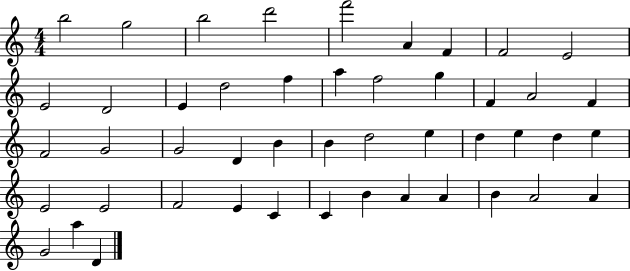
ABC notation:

X:1
T:
M:4/4
L:1/8
K:C
b4 g4 | b4 d'4 | f'4 A2 F2 | F4 E4 |
E4 D4 | E2 d4 f2 | a2 f4 g2 | F2 A4 F2 |
F4 G4 | G4 D2 B2 | B2 d4 e2 | d2 e2 d2 e2 |
E4 E4 | F4 E2 C2 | C2 B2 A2 A2 | B2 A4 A2 |
G4 a2 D2 |]